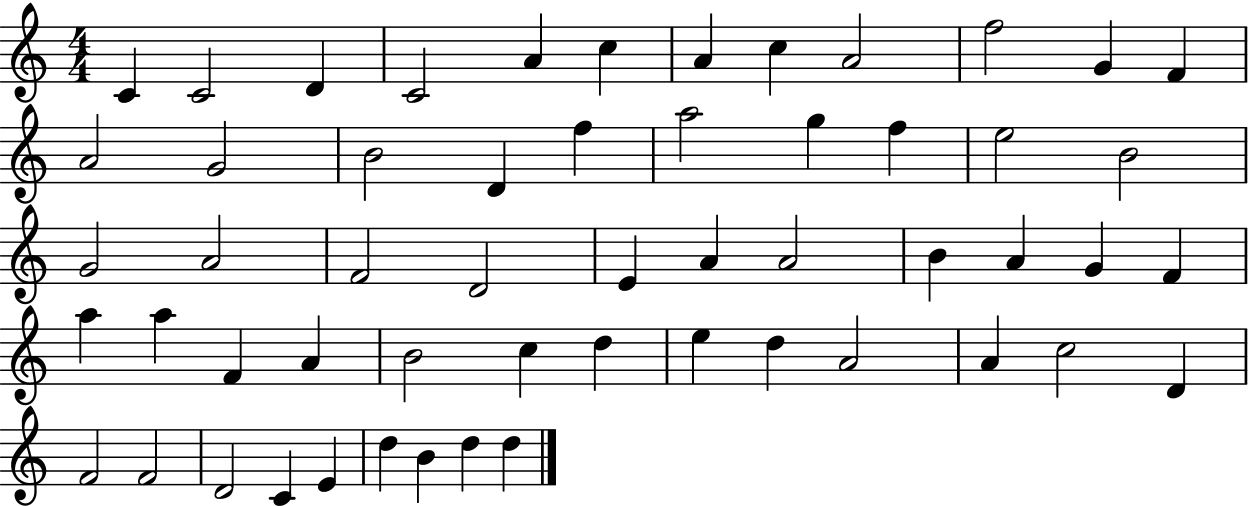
C4/q C4/h D4/q C4/h A4/q C5/q A4/q C5/q A4/h F5/h G4/q F4/q A4/h G4/h B4/h D4/q F5/q A5/h G5/q F5/q E5/h B4/h G4/h A4/h F4/h D4/h E4/q A4/q A4/h B4/q A4/q G4/q F4/q A5/q A5/q F4/q A4/q B4/h C5/q D5/q E5/q D5/q A4/h A4/q C5/h D4/q F4/h F4/h D4/h C4/q E4/q D5/q B4/q D5/q D5/q